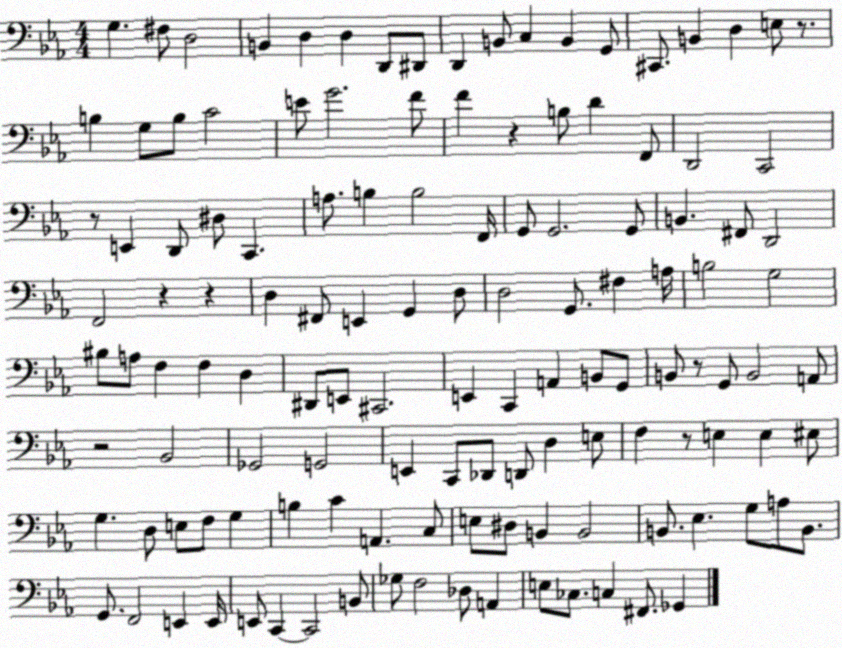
X:1
T:
M:4/4
L:1/8
K:Eb clef=bass
G,3 ^F, D,4 | =B,,2 D,2 D,2 D,, ^D,, | D,,2 =B,, C,2 =B,,2 G,, | ^C,,3/2 =B,,2 D,2 =E, z3/2 |
=B,2 G, =B, C4 | =E G6 F | F2 z2 =B, D2 F,, | D,,4 C,,4 |
z =E,,2 D,, ^D, C,,3 | =A,3/2 =B,2 =B,4 F,,/2 | G,, G,,6 G,, | =B,,3 ^F,, D,,4 |
F,,4 z2 z2 | D,2 ^F,, =E,,2 G,,2 D, | D,4 G,,3/2 ^F,2 =A,/2 | =B,4 G,4 |
^B, =A, F,2 F,2 D,2 | ^D,, =E,, ^C,,6 | =E,,2 C,,2 =A,,2 =B,, G,, | =B,, z G,, =B,,4 =A,, |
z4 B,,4 | _G,,4 =G,,4 | =E,,2 C,, _D,, =D,, =D,2 =E, | F,2 z =E,2 =E,2 ^E, |
G,3 D, =E, F, G,2 | =B,2 C2 =A,,3 C, | =E, ^D, =B,,2 =B,,4 | =B,,3/2 E,3 G, =A, =B,,3/2 |
G,,3/2 F,,4 =E,,2 =E,,/2 | =E,, C,,2- C,,4 =B,, | _G, F,4 _D, =A,,2 | =E, _C,3/2 =C,2 ^F,,3/2 _G,,2 |]